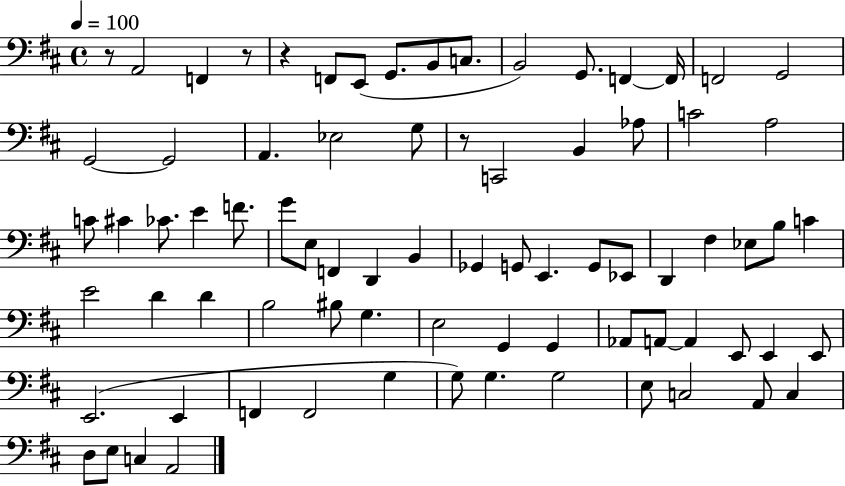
X:1
T:
M:C
L:1/8
Q:1/4=100
K:D clef=bass
z A,,4 =F,,2 z | z2 =F,, (E,, G,,3/2 B,, =C,3/2 | B,,4) G,,3/2 =F,,2- =F,,/2 | =F,,4 G,,4 |
G,,4- G,,4 | A,,3 _E,4 G, | z =C,,4 B,,2 _A, | =C4 A,4 |
=C ^C2 _C3/2 E2 =F3/2 | G E, =F,,2 D,,2 B,,2 | _G,,2 =G,, E,,3 =G,, _E,, | D,,2 F,2 _E, B, =C2 |
E4 D2 D2 | B,4 ^B, G,3 | E,4 G,,2 G,,2 | _A,, =A,,- =A,,2 E,, E,,2 E,, |
(E,,6 E,,2 | =F,,2 =F,,4 G,2 | G,) G,3 G,4 | E, =C,4 A,, =C,2 |
D, E, =C,2 A,,4 |]